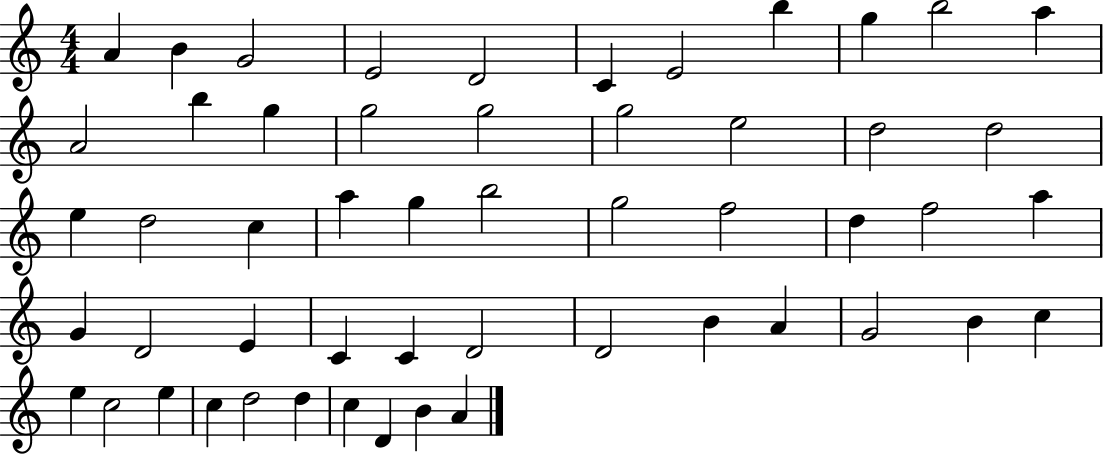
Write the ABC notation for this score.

X:1
T:
M:4/4
L:1/8
K:C
A2 B2 G4 | E4 D4 | C2 E4 b2 | g2 b4 a2 |
A4 b2 g2 | g4 g4 | g4 e4 | d4 d4 |
e2 d4 c2 | a2 g2 b4 | g4 f4 | d2 f4 a2 |
G2 D4 E2 | C2 C2 D4 | D4 B2 A2 | G4 B2 c2 |
e2 c4 e2 | c2 d4 d2 | c2 D2 B2 A2 |]